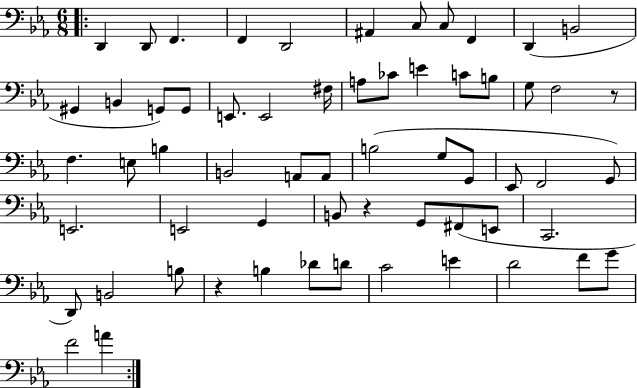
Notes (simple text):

D2/q D2/e F2/q. F2/q D2/h A#2/q C3/e C3/e F2/q D2/q B2/h G#2/q B2/q G2/e G2/e E2/e. E2/h F#3/s A3/e Cb4/e E4/q C4/e B3/e G3/e F3/h R/e F3/q. E3/e B3/q B2/h A2/e A2/e B3/h G3/e G2/e Eb2/e F2/h G2/e E2/h. E2/h G2/q B2/e R/q G2/e F#2/e E2/e C2/h. D2/e B2/h B3/e R/q B3/q Db4/e D4/e C4/h E4/q D4/h F4/e G4/e F4/h A4/q